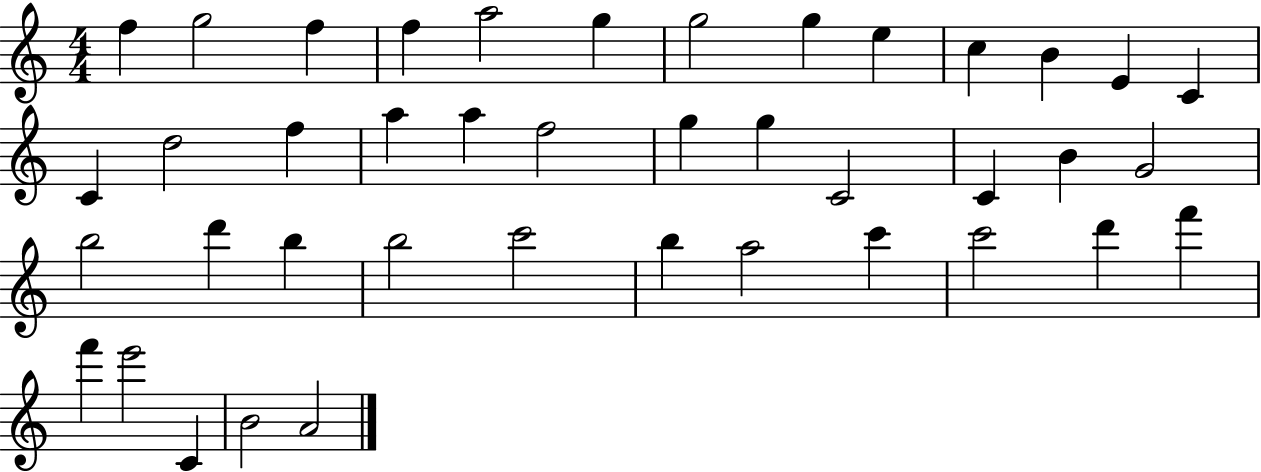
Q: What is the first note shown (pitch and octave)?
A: F5